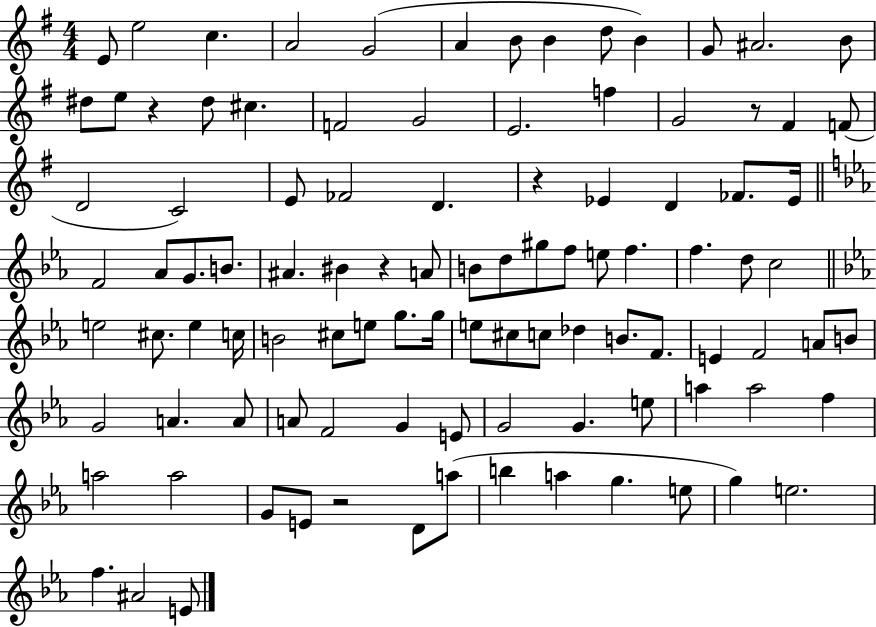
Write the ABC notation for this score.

X:1
T:
M:4/4
L:1/8
K:G
E e4 c3 | A4 (G4 | A2 B B2 d B2) | G ^A6 B |
^d e z2 ^d ^c3 | =F4 G4 | E6 =f2 | G4 z F2 (=F |
D4 C4) | E _F4 D3 | z2 _E2 D2 _F3/2 _E/2 ||
K:Eb
F4 A G3/2 =B3/2 | ^A3 ^B2 z2 =A | =B d ^g f =e f3 | f3 d c4 ||
K:Eb
=e4 ^c3/2 =e2 =c/2 | =B4 ^c =e g3/2 g/2 | =e ^c =c _d2 =B3/2 F3/2 | =E2 F4 =A =B |
G4 =A3 =A | =A F4 G2 =E | G4 G3 =e | =a2 =a4 f2 |
=a4 =a4 | G =E z4 D (=a | =b2 =a2 g3 =e | g2) =e6 |
f3 ^A4 =E |]